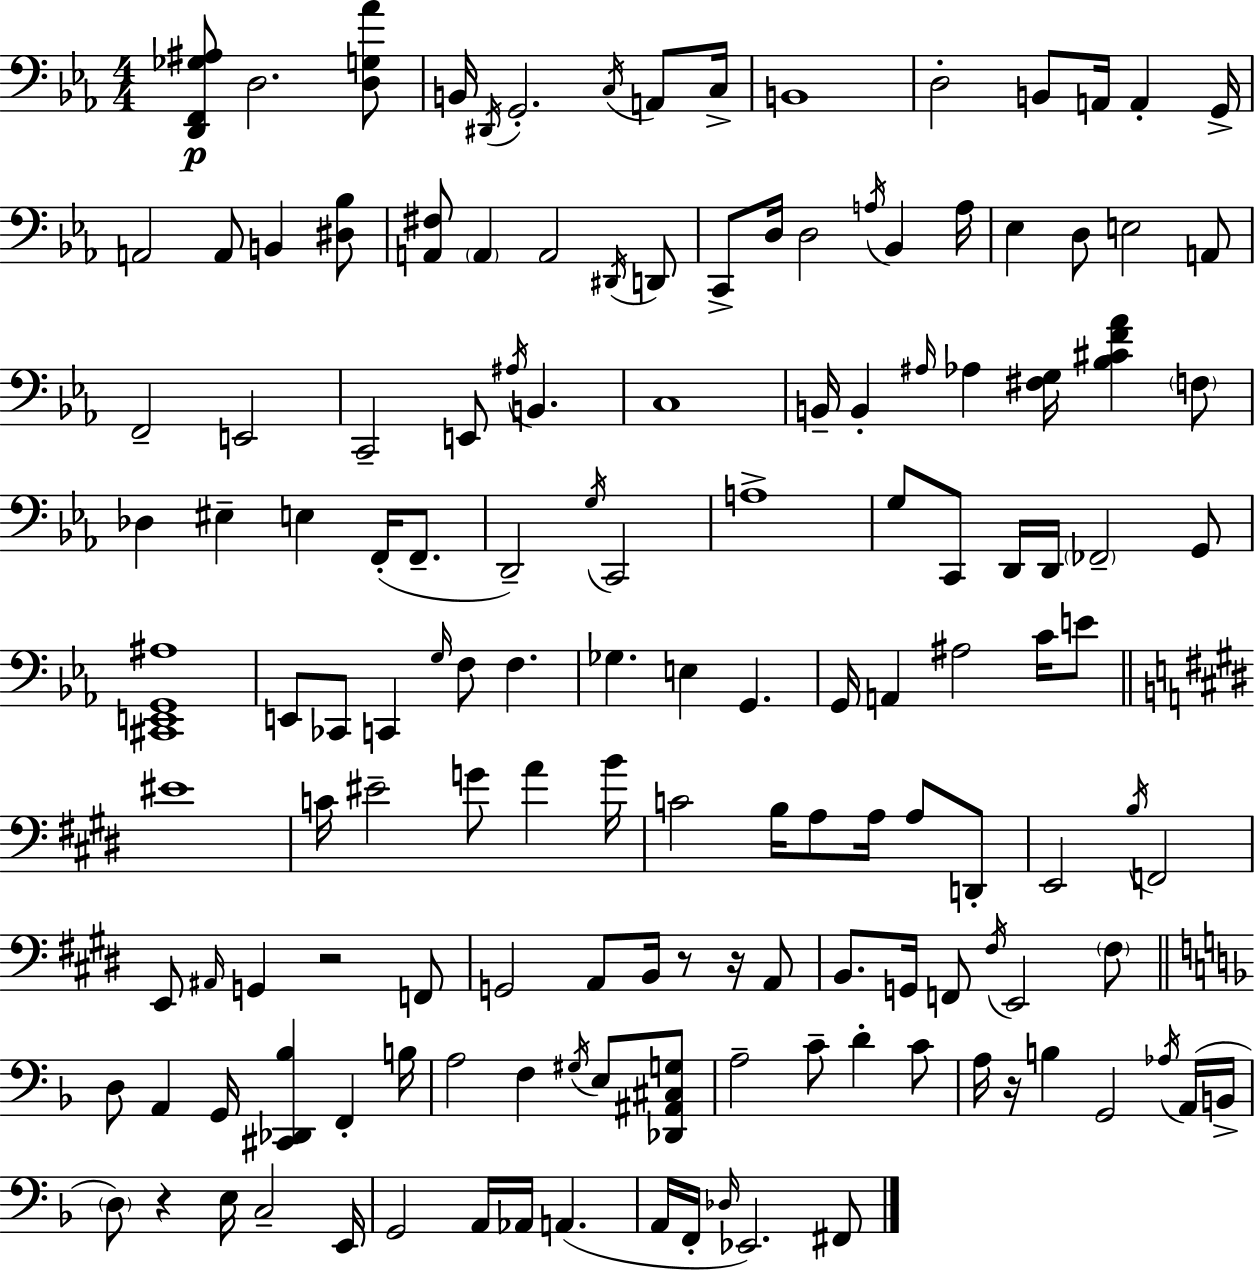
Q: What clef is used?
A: bass